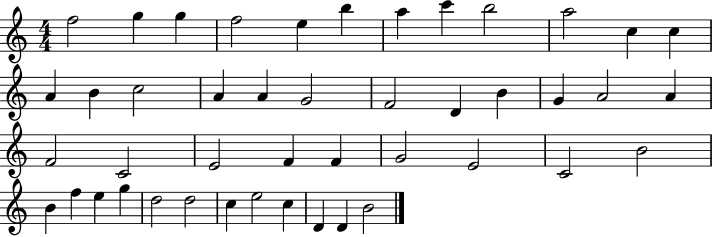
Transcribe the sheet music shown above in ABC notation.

X:1
T:
M:4/4
L:1/8
K:C
f4 g2 g2 | f4 e2 b2 | a2 c'2 b4 | a4 c2 c2 |
A2 B2 c4 | A2 A2 G4 | F4 D2 B2 | G2 A4 A2 |
F4 C4 | E4 F2 F2 | G4 E4 | C4 B4 |
B2 f2 e2 g2 | d4 d4 | c2 e4 c2 | D2 D2 B4 |]